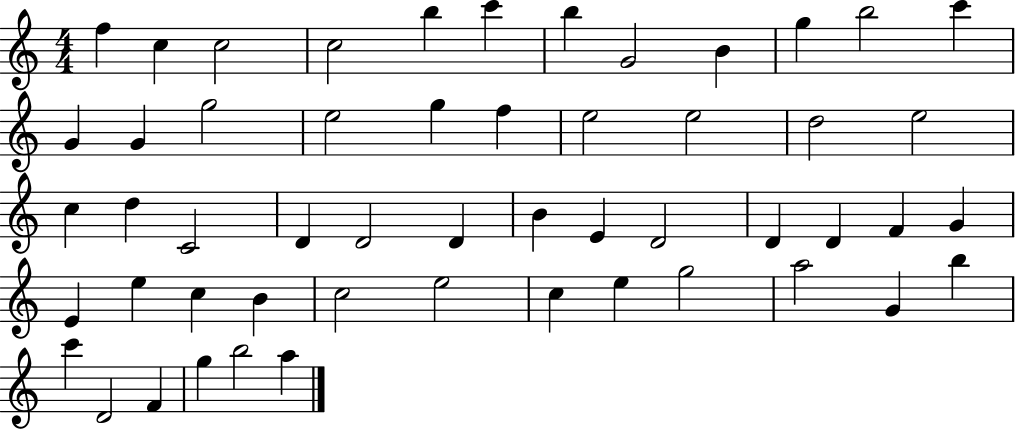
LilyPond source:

{
  \clef treble
  \numericTimeSignature
  \time 4/4
  \key c \major
  f''4 c''4 c''2 | c''2 b''4 c'''4 | b''4 g'2 b'4 | g''4 b''2 c'''4 | \break g'4 g'4 g''2 | e''2 g''4 f''4 | e''2 e''2 | d''2 e''2 | \break c''4 d''4 c'2 | d'4 d'2 d'4 | b'4 e'4 d'2 | d'4 d'4 f'4 g'4 | \break e'4 e''4 c''4 b'4 | c''2 e''2 | c''4 e''4 g''2 | a''2 g'4 b''4 | \break c'''4 d'2 f'4 | g''4 b''2 a''4 | \bar "|."
}